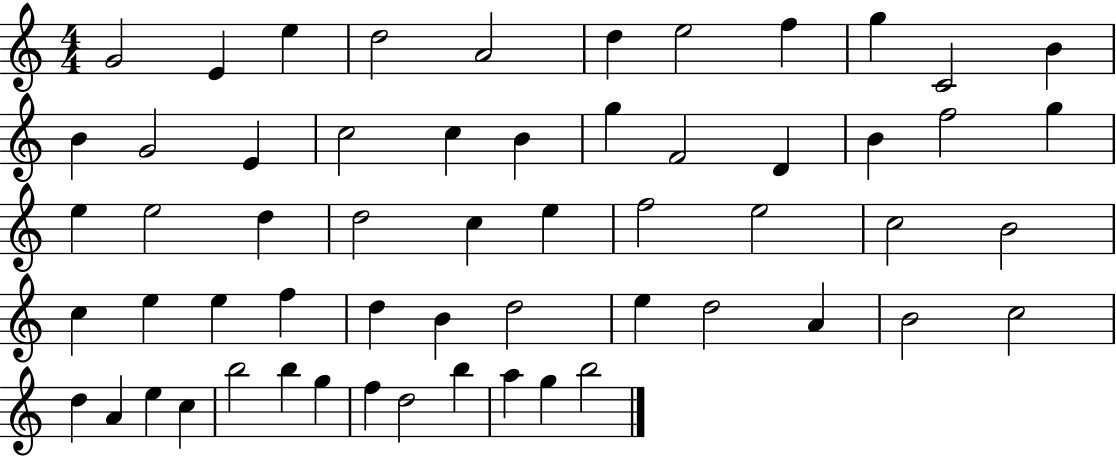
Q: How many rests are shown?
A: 0